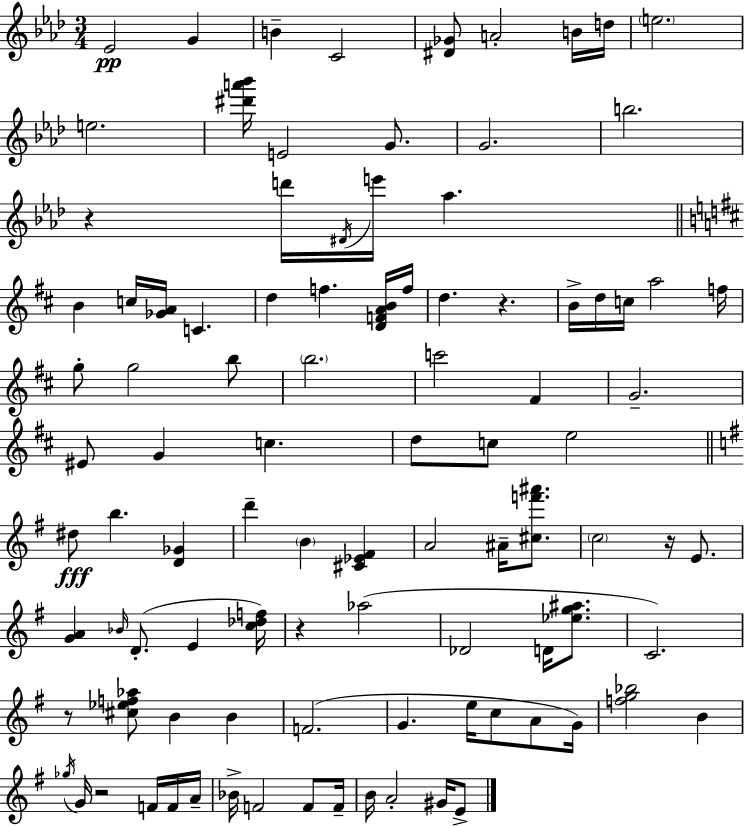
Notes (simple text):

Eb4/h G4/q B4/q C4/h [D#4,Gb4]/e A4/h B4/s D5/s E5/h. E5/h. [D#6,A6,Bb6]/s E4/h G4/e. G4/h. B5/h. R/q D6/s {D#4/s} E6/s Ab5/q. B4/q C5/s [Gb4,A4]/s C4/q. D5/q F5/q. [D4,F4,A4,B4]/s F5/s D5/q. R/q. B4/s D5/s C5/s A5/h F5/s G5/e G5/h B5/e B5/h. C6/h F#4/q G4/h. E#4/e G4/q C5/q. D5/e C5/e E5/h D#5/e B5/q. [D4,Gb4]/q D6/q B4/q [C#4,Eb4,F#4]/q A4/h A#4/s [C#5,F6,A#6]/e. C5/h R/s E4/e. [G4,A4]/q {Bb4/s} D4/e. E4/q [C5,Db5,F5]/s R/q Ab5/h Db4/h D4/s [Eb5,G5,A#5]/e. C4/h. R/e [C#5,Eb5,F5,Ab5]/e B4/q B4/q F4/h. G4/q. E5/s C5/e A4/e G4/s [F5,G5,Bb5]/h B4/q {Gb5/s} G4/s R/h F4/s F4/s A4/s Bb4/s F4/h F4/e F4/s B4/s A4/h G#4/s E4/e